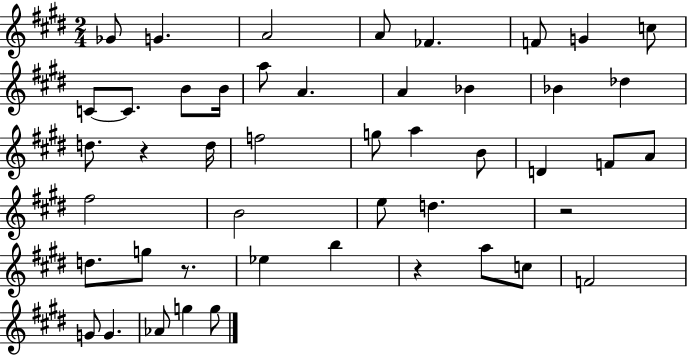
{
  \clef treble
  \numericTimeSignature
  \time 2/4
  \key e \major
  ges'8 g'4. | a'2 | a'8 fes'4. | f'8 g'4 c''8 | \break c'8~ c'8. b'8 b'16 | a''8 a'4. | a'4 bes'4 | bes'4 des''4 | \break d''8. r4 d''16 | f''2 | g''8 a''4 b'8 | d'4 f'8 a'8 | \break fis''2 | b'2 | e''8 d''4. | r2 | \break d''8. g''8 r8. | ees''4 b''4 | r4 a''8 c''8 | f'2 | \break g'8 g'4. | aes'8 g''4 g''8 | \bar "|."
}